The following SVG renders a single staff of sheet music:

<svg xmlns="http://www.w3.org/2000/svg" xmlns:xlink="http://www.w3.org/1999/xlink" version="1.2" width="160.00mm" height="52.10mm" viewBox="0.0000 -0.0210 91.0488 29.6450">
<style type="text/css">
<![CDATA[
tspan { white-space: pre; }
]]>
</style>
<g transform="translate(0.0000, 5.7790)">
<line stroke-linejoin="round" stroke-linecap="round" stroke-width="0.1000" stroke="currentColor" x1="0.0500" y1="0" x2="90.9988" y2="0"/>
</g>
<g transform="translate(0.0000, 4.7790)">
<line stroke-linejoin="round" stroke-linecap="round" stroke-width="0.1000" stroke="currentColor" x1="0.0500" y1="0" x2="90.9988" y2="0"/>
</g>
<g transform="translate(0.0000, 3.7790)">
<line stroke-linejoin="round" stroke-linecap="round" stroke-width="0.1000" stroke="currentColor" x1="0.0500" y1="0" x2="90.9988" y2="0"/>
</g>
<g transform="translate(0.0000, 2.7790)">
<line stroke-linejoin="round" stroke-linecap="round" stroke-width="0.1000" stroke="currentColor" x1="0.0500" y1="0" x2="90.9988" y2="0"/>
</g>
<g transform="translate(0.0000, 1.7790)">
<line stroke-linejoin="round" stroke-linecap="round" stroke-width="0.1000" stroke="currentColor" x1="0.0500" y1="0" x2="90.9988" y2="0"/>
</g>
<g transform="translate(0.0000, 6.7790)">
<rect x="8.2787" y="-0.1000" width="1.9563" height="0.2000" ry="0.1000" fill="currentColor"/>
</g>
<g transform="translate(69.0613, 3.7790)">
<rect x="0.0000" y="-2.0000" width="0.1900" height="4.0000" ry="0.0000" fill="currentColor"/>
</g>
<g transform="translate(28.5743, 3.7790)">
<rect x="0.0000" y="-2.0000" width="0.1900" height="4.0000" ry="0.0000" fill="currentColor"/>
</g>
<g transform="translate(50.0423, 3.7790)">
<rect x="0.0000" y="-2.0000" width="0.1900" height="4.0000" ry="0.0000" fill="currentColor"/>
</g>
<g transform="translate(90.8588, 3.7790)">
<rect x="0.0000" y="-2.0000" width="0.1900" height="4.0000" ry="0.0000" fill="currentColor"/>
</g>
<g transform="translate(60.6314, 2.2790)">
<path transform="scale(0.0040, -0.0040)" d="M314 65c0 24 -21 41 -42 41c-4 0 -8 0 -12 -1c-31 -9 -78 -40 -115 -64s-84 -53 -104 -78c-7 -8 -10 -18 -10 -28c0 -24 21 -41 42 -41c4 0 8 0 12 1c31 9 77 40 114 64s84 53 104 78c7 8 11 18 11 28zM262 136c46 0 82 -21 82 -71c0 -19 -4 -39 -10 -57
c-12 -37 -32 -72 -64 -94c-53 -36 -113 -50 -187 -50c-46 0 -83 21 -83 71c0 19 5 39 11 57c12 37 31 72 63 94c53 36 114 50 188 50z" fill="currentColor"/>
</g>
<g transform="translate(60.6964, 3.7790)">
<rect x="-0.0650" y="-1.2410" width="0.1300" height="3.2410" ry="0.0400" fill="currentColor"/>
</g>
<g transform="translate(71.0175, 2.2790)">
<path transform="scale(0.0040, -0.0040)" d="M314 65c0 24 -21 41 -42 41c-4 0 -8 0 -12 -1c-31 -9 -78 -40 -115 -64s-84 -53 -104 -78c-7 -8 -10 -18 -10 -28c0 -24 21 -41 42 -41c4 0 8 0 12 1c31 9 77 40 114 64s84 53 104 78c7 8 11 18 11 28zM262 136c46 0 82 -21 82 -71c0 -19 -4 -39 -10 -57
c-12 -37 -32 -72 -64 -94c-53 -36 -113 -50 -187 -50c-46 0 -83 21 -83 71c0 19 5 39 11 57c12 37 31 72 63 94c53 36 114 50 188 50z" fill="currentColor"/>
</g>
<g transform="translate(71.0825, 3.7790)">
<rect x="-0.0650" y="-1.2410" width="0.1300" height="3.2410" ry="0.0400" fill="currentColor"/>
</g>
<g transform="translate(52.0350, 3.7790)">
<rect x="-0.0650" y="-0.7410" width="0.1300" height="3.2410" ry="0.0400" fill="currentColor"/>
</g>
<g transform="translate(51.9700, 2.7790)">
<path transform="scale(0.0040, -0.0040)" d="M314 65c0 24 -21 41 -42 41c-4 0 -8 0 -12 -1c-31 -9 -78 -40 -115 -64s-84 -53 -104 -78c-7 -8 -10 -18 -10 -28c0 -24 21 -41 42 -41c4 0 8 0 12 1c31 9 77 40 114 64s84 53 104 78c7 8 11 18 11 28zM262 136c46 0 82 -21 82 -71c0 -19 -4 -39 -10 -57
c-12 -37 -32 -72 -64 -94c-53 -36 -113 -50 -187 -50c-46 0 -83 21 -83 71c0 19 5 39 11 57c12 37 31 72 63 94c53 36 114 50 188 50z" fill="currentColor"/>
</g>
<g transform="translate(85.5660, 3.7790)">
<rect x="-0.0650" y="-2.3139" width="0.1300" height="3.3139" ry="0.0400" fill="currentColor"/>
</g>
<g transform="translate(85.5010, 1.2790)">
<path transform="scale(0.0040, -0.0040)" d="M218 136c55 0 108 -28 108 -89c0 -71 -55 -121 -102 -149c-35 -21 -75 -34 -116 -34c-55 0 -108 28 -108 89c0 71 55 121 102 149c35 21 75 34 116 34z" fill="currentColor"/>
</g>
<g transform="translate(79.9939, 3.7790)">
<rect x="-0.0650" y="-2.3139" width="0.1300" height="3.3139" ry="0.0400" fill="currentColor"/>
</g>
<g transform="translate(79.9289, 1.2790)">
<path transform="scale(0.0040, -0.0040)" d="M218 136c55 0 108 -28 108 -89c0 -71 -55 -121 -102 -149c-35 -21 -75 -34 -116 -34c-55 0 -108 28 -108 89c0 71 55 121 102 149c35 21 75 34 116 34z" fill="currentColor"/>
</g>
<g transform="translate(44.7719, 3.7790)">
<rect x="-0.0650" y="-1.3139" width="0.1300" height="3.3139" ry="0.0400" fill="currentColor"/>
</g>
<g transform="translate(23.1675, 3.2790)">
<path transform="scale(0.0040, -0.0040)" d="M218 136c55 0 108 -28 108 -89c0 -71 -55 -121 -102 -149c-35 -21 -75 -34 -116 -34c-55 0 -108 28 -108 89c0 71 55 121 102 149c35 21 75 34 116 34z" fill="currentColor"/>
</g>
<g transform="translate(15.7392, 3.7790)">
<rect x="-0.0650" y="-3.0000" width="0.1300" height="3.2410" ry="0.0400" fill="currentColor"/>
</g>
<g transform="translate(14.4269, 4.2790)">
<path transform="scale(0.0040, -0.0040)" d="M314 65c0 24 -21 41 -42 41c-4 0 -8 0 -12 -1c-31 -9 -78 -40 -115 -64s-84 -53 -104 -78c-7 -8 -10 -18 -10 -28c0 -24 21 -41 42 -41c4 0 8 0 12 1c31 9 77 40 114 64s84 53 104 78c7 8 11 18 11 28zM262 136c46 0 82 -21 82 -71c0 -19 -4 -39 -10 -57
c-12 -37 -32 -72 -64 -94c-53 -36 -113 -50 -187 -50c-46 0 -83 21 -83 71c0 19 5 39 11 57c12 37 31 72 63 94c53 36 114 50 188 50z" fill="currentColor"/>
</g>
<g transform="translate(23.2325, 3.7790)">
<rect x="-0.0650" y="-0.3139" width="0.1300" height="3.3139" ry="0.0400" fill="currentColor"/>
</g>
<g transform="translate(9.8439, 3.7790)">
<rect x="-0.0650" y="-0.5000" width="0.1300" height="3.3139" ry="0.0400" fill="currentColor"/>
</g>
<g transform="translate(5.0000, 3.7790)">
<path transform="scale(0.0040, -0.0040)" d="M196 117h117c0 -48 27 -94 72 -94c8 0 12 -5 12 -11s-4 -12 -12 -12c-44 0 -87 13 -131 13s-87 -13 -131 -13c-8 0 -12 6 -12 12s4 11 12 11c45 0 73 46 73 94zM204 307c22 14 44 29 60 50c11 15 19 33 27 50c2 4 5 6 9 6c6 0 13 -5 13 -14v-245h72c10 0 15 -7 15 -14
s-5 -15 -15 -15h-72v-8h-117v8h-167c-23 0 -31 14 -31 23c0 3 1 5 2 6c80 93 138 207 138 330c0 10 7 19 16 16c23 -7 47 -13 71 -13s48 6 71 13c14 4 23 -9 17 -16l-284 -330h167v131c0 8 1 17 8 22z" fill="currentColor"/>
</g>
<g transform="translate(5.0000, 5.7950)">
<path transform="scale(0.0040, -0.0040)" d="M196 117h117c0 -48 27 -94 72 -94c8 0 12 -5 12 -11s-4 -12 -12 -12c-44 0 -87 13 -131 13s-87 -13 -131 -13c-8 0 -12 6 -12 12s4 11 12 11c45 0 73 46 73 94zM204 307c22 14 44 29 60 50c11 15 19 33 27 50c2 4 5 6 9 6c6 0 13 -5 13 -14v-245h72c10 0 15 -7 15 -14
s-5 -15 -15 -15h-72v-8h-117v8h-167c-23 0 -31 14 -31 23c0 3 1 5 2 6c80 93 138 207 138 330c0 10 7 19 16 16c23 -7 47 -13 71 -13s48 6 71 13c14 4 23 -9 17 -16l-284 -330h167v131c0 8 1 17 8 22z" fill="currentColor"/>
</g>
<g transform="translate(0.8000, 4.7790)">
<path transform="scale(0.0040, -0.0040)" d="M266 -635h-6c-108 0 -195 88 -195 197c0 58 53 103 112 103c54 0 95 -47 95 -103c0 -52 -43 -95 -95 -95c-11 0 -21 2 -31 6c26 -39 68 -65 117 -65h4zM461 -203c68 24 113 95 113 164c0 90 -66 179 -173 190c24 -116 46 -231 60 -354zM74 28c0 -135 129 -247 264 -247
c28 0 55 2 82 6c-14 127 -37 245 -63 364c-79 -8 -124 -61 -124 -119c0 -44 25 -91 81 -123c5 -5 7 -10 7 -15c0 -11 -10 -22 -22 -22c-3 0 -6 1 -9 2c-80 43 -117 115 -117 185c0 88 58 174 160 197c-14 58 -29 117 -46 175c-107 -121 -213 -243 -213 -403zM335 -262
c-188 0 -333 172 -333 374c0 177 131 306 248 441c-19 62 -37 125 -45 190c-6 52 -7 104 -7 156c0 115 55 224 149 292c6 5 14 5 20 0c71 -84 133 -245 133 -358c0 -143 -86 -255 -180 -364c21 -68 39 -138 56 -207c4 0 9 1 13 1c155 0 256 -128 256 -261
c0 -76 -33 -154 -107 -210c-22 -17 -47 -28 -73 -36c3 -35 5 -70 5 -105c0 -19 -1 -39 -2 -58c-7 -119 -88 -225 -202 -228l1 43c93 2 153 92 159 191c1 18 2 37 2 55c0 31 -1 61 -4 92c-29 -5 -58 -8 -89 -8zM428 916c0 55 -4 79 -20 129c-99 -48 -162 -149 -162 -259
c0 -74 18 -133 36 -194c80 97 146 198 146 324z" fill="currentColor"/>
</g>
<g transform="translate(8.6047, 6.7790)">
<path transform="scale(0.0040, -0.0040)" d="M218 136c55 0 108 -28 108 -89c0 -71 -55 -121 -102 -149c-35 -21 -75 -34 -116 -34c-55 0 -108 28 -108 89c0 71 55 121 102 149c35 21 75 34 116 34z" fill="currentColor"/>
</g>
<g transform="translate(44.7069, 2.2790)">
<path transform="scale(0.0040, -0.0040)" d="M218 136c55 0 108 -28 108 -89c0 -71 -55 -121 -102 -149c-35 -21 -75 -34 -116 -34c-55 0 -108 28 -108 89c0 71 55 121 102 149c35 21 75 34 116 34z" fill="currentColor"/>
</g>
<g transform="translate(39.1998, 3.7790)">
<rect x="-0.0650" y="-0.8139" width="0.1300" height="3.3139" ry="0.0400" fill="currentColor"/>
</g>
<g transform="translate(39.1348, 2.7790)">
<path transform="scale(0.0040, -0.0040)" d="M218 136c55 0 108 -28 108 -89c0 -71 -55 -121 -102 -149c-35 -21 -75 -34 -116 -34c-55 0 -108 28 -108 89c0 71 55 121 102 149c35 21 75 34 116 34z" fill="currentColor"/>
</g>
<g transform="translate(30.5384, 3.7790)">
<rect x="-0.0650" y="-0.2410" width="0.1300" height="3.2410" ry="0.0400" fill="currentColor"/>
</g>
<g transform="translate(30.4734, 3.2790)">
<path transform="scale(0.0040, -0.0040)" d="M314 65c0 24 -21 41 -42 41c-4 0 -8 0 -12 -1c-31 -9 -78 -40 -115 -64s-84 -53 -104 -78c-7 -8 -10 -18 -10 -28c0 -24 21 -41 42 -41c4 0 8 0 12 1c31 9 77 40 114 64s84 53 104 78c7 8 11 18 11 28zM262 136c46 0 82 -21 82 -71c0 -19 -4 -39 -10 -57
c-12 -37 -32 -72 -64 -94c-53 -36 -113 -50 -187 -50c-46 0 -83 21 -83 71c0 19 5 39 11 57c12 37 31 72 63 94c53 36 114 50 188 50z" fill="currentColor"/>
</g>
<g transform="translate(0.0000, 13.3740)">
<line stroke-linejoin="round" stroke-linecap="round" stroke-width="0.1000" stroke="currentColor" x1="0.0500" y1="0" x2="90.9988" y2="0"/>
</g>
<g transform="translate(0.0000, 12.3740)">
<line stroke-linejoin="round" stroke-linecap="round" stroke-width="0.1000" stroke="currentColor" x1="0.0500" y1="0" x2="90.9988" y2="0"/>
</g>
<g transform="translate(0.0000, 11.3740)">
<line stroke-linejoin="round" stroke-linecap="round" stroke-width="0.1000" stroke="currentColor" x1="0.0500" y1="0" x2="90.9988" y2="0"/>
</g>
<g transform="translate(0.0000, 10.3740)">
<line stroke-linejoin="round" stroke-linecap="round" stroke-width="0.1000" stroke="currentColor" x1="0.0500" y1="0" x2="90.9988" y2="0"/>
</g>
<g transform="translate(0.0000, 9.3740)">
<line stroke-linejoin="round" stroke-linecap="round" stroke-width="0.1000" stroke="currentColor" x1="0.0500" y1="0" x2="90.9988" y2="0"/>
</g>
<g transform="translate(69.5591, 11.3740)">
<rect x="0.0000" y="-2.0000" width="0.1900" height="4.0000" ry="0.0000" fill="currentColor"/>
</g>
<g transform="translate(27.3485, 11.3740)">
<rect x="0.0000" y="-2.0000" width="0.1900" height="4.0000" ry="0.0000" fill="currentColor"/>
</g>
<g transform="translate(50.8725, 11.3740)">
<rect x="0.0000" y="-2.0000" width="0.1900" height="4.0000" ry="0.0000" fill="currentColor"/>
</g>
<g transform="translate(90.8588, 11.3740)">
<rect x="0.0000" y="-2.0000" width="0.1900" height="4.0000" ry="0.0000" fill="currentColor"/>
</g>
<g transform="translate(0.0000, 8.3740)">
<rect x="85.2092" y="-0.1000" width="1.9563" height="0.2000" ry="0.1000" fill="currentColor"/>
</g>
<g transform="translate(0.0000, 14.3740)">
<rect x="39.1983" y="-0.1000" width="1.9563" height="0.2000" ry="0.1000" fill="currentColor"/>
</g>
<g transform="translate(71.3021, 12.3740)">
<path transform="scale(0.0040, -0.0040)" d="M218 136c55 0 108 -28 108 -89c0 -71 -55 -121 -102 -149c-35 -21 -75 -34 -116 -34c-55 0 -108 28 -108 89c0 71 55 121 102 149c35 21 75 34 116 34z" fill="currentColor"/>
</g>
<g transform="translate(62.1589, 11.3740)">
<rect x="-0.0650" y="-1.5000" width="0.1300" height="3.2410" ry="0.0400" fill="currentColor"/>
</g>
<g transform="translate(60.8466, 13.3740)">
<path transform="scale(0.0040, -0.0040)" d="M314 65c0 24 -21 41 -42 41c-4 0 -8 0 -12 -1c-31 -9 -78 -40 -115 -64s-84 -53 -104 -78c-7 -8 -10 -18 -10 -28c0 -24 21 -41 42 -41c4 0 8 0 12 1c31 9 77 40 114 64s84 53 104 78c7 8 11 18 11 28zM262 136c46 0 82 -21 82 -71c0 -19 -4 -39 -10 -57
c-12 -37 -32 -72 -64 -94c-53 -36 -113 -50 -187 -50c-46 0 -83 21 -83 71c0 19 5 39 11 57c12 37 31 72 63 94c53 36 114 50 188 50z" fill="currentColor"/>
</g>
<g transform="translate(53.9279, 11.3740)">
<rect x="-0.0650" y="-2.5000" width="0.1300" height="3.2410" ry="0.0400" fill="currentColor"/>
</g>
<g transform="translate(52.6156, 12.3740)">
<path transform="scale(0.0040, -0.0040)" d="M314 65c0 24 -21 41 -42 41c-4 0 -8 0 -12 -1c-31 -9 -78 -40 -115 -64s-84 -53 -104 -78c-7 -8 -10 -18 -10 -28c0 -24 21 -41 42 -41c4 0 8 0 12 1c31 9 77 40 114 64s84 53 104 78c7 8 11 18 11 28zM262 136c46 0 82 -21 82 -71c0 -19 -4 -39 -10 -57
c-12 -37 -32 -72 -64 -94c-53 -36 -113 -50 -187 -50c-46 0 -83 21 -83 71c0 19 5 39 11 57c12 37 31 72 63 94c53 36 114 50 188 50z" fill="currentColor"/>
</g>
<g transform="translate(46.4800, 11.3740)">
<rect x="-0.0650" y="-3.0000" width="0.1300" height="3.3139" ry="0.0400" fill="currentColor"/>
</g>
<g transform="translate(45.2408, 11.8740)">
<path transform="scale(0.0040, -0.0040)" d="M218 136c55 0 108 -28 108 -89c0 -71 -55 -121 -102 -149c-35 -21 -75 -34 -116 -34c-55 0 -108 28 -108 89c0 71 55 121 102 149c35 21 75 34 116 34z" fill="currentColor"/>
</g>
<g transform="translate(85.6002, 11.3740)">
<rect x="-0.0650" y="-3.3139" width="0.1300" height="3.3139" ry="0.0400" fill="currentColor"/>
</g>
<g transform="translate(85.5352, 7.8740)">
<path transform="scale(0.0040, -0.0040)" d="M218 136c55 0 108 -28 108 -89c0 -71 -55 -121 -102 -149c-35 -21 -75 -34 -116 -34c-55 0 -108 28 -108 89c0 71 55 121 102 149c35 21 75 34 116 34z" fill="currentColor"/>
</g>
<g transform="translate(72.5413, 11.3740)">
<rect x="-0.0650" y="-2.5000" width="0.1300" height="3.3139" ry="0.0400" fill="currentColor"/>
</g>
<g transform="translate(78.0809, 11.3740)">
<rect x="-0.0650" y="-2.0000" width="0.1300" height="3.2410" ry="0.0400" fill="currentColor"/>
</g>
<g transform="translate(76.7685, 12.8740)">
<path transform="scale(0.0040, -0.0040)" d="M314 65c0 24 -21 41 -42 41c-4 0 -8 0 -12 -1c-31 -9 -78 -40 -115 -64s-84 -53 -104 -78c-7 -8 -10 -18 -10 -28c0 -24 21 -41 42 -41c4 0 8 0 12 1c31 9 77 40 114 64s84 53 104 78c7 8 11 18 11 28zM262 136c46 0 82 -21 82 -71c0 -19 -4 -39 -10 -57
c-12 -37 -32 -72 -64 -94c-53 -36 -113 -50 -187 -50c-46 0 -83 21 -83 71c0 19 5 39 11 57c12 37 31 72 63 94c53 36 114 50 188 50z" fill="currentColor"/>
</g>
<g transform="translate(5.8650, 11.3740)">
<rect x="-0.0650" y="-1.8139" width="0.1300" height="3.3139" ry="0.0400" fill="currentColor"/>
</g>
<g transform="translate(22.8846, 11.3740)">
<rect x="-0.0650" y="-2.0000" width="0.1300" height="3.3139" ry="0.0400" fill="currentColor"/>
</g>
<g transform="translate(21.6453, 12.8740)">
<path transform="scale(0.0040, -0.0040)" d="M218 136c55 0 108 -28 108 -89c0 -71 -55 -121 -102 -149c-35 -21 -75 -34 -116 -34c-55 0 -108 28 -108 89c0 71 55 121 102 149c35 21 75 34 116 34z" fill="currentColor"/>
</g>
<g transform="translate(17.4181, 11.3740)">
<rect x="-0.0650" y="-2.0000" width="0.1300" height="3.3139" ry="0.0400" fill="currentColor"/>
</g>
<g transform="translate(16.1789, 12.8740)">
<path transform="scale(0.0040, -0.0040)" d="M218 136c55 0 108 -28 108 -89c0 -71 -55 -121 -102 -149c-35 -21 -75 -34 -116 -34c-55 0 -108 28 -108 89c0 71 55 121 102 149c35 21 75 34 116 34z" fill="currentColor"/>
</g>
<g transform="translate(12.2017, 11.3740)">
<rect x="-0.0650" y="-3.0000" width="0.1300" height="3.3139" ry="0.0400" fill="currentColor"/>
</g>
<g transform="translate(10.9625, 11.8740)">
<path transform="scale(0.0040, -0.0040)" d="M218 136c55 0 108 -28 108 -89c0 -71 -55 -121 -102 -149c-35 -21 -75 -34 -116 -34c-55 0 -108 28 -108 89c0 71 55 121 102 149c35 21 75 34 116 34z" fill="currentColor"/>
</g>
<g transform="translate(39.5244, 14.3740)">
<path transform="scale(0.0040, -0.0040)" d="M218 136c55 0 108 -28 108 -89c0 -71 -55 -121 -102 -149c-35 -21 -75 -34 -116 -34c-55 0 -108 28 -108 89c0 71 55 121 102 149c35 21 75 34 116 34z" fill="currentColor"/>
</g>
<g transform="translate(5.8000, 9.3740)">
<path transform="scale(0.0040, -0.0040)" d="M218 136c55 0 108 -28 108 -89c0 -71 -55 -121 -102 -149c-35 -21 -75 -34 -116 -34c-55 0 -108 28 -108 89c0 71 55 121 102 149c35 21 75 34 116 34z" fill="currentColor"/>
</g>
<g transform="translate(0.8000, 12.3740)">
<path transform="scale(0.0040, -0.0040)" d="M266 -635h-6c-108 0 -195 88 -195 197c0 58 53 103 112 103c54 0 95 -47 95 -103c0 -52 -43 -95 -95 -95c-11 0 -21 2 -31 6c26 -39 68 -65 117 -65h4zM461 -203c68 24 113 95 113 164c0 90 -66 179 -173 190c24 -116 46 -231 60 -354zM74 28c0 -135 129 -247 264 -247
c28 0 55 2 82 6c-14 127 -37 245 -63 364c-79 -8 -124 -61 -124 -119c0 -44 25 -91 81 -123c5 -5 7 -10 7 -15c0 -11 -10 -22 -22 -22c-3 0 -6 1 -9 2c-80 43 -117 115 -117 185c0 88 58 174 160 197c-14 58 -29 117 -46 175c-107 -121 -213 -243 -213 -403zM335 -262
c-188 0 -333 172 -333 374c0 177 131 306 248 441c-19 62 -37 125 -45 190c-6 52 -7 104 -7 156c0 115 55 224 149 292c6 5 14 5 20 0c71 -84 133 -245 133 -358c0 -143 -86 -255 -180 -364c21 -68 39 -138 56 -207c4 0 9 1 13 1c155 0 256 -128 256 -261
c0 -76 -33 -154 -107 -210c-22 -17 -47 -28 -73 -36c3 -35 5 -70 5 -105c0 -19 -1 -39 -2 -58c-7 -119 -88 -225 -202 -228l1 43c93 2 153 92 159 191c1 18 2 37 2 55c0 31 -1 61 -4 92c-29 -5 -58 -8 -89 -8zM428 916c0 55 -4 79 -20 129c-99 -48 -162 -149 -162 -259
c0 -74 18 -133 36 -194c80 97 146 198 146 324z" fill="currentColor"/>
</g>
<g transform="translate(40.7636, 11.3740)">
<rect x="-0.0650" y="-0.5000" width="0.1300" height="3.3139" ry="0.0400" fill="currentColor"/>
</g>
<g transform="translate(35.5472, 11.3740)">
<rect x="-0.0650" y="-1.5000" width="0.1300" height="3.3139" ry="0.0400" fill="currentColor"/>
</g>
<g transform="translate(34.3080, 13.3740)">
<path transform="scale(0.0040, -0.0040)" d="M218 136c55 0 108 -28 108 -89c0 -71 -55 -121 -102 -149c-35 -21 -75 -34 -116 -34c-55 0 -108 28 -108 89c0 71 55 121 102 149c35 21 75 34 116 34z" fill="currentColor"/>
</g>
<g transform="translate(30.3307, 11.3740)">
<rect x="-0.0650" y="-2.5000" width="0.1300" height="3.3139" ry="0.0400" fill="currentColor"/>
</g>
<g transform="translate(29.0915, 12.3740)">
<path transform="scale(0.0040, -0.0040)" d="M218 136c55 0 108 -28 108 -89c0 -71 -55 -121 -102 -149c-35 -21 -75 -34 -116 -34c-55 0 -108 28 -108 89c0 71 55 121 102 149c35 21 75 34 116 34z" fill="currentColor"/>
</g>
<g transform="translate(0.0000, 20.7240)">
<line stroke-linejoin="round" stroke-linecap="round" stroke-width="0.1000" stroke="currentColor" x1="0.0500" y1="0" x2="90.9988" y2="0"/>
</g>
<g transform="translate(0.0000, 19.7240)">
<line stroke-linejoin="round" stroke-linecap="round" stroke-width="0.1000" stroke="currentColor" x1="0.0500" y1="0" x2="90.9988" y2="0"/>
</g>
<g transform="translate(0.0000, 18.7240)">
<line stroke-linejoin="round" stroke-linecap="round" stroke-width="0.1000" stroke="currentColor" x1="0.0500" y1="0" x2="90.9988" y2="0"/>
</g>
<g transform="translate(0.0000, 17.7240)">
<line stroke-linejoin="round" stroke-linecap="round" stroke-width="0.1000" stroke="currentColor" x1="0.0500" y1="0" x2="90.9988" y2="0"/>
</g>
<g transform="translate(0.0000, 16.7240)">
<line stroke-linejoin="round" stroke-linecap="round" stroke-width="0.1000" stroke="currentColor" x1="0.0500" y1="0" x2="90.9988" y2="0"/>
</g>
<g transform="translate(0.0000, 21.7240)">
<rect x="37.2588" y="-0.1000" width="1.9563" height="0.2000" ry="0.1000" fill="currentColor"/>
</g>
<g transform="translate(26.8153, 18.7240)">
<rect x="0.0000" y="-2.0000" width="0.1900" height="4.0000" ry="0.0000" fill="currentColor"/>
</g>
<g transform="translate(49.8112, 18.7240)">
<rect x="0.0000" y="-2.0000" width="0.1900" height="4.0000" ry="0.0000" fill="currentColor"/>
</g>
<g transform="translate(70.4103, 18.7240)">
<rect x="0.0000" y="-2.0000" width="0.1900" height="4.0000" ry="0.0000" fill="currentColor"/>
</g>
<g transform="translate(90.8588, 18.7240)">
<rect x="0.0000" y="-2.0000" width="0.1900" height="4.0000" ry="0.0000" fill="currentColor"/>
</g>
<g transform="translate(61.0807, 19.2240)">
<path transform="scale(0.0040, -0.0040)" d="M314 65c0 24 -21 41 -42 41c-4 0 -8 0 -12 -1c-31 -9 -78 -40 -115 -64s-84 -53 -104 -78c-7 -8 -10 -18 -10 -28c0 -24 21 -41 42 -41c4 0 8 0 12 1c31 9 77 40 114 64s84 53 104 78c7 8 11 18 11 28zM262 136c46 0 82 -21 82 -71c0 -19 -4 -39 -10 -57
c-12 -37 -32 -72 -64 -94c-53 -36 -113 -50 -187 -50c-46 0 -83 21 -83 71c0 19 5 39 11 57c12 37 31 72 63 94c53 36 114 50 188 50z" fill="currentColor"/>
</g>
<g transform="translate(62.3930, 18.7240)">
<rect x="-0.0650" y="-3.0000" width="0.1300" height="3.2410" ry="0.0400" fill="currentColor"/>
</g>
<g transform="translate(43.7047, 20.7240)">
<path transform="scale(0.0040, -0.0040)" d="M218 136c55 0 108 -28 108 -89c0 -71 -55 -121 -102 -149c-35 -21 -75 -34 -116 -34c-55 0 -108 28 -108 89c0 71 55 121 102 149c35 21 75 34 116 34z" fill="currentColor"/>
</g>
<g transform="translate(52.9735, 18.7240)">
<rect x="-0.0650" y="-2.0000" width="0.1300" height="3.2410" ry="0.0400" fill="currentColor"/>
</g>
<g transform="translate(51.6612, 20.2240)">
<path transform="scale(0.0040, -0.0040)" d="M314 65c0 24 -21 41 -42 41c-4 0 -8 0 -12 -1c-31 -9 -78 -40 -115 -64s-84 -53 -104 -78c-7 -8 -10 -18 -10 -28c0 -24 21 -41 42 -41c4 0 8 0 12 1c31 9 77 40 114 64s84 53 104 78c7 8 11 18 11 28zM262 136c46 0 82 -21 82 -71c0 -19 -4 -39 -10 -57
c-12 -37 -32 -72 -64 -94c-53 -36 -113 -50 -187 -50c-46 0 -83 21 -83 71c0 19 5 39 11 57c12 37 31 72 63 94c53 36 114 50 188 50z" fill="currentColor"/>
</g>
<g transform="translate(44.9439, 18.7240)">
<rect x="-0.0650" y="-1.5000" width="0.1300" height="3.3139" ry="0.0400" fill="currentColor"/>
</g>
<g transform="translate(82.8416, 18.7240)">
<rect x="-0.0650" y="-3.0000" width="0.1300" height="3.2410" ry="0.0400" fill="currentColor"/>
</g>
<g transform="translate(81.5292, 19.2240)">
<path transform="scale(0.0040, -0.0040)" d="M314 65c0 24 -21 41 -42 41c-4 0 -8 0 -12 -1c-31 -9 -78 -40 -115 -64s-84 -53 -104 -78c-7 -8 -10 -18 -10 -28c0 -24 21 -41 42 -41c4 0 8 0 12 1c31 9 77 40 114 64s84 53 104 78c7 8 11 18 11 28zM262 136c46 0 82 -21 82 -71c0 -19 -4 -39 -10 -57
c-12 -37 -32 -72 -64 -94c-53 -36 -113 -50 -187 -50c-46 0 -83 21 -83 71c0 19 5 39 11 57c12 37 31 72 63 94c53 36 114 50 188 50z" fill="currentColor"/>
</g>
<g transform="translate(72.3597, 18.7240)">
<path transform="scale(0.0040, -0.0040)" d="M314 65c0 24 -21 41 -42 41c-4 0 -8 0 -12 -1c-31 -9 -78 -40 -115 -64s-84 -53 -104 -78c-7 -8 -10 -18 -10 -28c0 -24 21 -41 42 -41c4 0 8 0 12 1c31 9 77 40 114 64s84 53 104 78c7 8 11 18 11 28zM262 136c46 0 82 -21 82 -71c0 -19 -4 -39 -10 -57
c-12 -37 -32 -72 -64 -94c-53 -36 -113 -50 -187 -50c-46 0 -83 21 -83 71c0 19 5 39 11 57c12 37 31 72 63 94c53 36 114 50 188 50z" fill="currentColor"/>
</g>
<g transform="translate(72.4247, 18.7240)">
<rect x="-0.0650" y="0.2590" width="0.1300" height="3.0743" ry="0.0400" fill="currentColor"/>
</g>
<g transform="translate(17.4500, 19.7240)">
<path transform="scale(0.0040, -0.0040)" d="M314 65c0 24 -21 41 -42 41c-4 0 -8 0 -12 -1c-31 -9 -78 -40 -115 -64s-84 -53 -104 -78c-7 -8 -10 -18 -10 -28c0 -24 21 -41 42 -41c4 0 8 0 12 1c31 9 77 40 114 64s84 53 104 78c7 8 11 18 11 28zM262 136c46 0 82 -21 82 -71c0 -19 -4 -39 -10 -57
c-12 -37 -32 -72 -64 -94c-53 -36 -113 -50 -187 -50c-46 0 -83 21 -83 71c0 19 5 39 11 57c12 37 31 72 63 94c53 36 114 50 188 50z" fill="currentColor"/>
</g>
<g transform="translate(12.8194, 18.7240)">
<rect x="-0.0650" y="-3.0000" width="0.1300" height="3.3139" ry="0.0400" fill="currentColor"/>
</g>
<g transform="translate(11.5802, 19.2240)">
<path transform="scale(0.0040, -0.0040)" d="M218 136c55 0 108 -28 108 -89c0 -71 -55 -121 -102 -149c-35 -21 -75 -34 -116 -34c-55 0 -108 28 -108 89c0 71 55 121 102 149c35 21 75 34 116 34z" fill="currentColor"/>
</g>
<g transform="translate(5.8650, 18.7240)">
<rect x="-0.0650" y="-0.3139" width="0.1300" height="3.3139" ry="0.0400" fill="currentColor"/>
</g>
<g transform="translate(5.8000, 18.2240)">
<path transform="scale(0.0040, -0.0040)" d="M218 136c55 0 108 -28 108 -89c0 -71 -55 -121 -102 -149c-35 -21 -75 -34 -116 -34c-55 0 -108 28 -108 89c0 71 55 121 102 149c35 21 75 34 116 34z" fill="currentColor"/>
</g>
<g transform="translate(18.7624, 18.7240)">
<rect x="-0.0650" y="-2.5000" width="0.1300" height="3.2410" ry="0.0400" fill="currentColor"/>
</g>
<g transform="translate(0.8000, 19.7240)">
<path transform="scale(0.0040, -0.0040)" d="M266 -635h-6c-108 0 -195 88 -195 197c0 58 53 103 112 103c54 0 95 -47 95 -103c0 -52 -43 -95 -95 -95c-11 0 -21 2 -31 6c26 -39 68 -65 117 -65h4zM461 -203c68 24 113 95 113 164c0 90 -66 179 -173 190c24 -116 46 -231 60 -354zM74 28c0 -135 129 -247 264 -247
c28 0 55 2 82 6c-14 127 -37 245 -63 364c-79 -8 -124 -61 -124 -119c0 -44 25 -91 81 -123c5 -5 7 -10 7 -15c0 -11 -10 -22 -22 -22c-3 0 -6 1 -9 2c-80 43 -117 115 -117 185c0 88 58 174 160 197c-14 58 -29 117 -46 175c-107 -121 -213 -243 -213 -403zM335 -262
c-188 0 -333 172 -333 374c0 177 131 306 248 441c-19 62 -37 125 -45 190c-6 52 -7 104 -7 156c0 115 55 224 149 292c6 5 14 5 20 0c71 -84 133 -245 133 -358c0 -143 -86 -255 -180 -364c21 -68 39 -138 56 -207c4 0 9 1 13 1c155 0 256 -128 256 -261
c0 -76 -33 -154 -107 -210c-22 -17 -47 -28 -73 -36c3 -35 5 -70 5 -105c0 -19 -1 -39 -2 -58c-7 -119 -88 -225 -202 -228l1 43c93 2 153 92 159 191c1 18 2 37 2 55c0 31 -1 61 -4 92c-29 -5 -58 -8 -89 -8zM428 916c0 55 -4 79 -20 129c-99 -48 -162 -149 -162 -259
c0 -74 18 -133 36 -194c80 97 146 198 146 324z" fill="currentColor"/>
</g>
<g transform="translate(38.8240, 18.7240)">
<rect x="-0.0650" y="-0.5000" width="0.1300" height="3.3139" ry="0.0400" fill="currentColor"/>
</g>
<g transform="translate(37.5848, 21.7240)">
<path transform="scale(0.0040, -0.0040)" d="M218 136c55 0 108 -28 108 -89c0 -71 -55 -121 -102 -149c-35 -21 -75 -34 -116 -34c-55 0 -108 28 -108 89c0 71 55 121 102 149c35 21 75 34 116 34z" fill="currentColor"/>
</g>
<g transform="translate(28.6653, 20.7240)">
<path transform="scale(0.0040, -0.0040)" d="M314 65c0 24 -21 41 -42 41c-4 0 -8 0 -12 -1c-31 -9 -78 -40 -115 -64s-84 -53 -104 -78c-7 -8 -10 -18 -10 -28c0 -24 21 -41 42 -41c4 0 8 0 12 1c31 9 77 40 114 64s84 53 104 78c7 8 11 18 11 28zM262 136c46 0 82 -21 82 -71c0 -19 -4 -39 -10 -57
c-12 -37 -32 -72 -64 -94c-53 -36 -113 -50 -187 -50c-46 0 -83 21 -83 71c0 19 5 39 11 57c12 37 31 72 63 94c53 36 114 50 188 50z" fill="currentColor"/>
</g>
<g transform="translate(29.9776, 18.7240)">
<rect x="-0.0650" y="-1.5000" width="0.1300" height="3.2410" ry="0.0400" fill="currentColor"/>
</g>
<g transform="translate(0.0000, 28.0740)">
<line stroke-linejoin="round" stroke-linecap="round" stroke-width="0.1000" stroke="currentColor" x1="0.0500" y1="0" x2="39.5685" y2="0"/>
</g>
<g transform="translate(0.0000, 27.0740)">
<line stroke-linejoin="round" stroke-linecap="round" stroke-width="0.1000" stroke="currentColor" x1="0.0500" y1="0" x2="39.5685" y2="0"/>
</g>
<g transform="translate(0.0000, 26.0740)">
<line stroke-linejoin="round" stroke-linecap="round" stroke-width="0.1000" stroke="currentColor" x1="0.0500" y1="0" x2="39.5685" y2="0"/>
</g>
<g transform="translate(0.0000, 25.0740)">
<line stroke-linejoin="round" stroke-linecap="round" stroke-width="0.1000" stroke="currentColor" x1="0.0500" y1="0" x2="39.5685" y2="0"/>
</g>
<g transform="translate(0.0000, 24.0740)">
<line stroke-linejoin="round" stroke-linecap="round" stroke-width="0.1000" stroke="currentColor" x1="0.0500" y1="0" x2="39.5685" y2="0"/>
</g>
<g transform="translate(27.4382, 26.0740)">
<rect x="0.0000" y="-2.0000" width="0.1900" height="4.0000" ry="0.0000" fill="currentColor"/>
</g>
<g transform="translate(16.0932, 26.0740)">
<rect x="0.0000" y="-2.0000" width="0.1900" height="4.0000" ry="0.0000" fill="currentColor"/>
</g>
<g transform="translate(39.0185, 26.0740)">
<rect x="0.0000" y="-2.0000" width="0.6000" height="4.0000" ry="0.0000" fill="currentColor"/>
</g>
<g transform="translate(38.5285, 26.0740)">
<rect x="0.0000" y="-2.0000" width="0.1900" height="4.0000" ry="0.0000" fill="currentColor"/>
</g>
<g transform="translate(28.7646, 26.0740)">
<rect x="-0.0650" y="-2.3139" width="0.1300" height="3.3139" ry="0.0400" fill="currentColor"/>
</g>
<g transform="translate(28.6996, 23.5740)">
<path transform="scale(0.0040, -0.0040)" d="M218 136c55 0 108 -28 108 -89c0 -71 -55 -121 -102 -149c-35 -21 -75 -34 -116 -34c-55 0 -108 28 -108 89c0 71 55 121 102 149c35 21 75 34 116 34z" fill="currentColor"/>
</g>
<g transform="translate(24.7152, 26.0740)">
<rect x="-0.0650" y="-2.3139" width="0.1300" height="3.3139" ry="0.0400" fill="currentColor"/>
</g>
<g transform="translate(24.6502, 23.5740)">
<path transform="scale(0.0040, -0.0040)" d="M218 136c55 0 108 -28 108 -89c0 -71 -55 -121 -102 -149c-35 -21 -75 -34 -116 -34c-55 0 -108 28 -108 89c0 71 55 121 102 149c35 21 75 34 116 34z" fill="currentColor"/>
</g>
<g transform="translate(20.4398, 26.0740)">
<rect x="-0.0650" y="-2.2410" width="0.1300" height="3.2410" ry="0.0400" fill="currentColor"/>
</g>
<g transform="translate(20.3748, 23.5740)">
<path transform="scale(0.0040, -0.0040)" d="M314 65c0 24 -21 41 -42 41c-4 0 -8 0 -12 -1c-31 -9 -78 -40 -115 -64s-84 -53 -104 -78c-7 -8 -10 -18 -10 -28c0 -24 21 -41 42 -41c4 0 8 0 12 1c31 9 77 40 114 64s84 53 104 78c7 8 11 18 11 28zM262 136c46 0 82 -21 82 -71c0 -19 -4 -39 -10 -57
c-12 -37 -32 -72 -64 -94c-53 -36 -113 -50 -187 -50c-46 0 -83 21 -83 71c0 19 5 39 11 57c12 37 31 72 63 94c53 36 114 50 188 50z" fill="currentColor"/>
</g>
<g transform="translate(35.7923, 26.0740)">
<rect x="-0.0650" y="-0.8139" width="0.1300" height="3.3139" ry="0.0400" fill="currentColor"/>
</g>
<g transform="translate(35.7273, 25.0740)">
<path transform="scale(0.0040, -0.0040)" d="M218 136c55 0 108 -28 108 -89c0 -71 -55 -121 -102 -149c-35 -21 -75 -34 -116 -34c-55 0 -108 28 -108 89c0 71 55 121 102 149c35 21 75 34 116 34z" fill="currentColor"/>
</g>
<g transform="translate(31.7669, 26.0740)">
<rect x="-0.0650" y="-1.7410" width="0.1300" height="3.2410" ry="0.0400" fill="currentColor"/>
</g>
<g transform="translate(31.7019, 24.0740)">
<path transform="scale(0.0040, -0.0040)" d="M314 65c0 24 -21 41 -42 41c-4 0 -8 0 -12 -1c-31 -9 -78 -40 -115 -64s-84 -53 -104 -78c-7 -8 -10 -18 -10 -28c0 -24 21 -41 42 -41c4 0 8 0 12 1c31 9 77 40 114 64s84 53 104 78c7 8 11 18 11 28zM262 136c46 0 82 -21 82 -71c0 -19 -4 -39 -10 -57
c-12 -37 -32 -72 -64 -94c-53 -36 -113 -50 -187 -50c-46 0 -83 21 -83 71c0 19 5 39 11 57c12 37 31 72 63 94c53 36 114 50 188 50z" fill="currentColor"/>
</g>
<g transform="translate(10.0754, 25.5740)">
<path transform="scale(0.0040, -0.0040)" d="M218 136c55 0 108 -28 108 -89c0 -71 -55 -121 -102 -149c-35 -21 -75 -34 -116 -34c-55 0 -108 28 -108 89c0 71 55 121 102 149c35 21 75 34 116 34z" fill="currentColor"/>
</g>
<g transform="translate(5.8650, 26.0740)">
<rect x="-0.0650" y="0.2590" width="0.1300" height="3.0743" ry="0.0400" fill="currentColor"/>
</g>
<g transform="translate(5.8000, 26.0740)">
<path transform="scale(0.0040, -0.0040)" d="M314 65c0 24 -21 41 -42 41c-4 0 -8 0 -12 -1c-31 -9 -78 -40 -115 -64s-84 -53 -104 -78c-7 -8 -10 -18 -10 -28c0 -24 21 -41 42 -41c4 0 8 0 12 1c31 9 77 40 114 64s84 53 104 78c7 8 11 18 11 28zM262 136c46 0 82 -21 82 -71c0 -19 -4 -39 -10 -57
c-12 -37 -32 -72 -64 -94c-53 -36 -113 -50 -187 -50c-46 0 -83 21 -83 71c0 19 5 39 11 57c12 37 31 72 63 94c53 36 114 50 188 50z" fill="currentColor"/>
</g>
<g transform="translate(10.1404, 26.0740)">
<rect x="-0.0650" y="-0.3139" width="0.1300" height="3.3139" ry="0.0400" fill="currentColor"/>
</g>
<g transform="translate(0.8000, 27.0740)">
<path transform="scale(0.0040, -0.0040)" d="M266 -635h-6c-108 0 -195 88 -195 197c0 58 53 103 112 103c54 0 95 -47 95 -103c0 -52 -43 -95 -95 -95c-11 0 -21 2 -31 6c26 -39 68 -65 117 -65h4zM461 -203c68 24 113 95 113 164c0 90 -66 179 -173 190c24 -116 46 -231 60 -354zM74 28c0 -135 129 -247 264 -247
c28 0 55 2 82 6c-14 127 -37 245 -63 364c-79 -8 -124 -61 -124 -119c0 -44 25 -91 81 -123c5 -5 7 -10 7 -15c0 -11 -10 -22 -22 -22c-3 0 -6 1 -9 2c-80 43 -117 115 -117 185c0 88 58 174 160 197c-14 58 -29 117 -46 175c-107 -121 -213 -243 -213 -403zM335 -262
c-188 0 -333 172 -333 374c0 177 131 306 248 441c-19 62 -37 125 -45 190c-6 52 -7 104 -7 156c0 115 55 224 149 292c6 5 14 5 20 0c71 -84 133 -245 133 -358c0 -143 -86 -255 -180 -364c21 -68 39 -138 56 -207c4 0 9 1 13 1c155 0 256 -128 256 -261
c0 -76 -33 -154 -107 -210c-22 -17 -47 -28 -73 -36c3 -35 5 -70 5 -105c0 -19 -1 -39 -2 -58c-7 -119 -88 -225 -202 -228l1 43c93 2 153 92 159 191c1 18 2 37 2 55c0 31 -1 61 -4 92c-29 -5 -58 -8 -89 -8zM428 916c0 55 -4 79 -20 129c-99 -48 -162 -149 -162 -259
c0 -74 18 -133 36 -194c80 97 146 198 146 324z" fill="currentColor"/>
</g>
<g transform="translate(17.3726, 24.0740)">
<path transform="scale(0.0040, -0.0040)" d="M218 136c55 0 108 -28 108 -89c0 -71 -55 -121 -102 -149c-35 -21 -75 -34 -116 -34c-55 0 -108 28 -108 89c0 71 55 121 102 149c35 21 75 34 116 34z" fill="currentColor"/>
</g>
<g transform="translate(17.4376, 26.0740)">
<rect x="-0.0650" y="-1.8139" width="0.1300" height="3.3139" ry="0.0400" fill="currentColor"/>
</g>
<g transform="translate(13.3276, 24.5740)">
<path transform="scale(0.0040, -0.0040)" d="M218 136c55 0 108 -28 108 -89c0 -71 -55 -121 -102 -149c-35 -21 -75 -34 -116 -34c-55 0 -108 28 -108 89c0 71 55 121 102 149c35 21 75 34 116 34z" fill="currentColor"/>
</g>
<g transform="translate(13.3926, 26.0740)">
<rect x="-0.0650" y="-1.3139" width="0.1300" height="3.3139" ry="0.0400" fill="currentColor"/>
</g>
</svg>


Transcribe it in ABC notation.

X:1
T:
M:4/4
L:1/8
K:C
C2 A4 c2 | c4 d2 e2 | d4 e4 | e4 g2 g2 |
f2 A2 F2 F2 | G2 E2 C2 A2 | G4 E4 | G2 F4 b2 |
c2 A2 G4 | E4 C2 E2 | F4 A4 | B4 A4 |
B4 c2 e2 | f2 g4 g2 | g2 f4 d2 |]